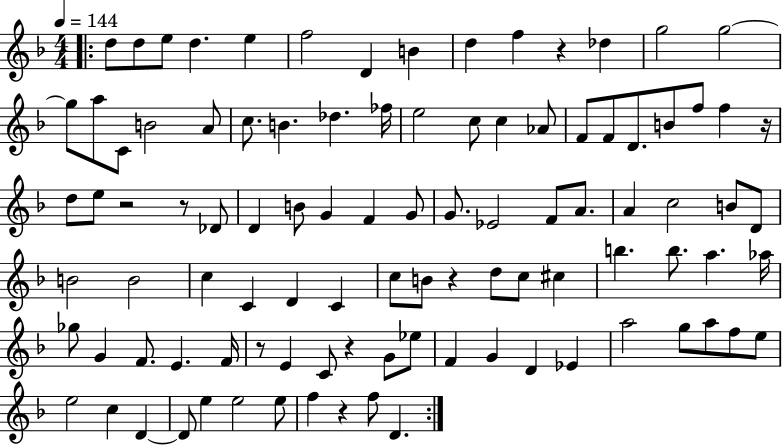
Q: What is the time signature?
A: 4/4